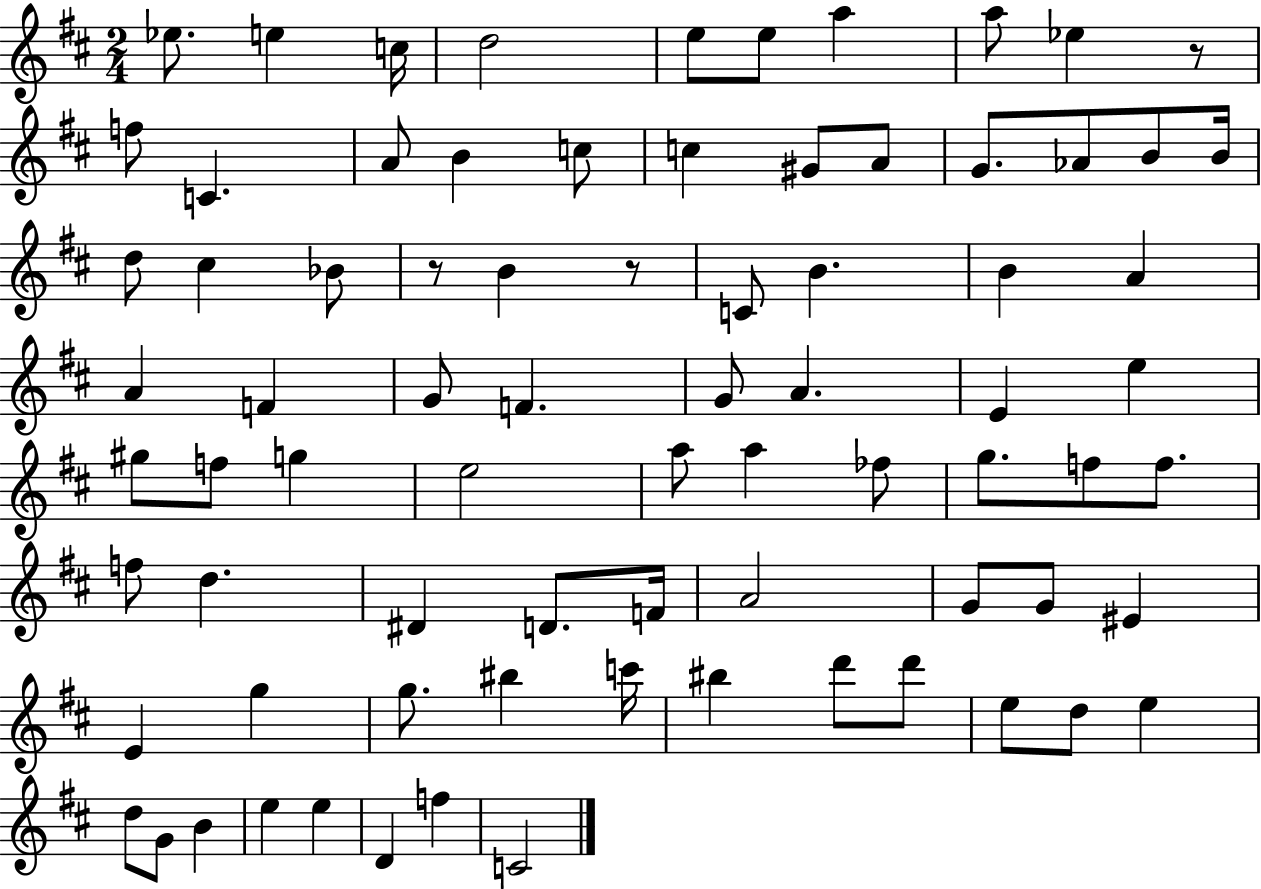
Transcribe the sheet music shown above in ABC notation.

X:1
T:
M:2/4
L:1/8
K:D
_e3/2 =e2 =c/2 | d4 | e e a2 | a _e2 z |
=f =C3 | A B2 =c | =c2 ^G A | G3/2 _A B B/2 |
d c2 _B | z B2 z | =C B3 | B2 A2 |
A2 =F2 | G =F3 | G A3 | E2 e2 |
^g =f =g2 | e4 | a a2 _f | g3/2 =f =f3/2 |
=f d3 | ^D2 =D3/2 =F/2 | A4 | G G ^E2 |
E2 g2 | g3/2 ^b2 =c'/2 | ^b2 d' d' | e d e2 |
d G B2 | e2 e2 | D2 =f2 | =C4 |]